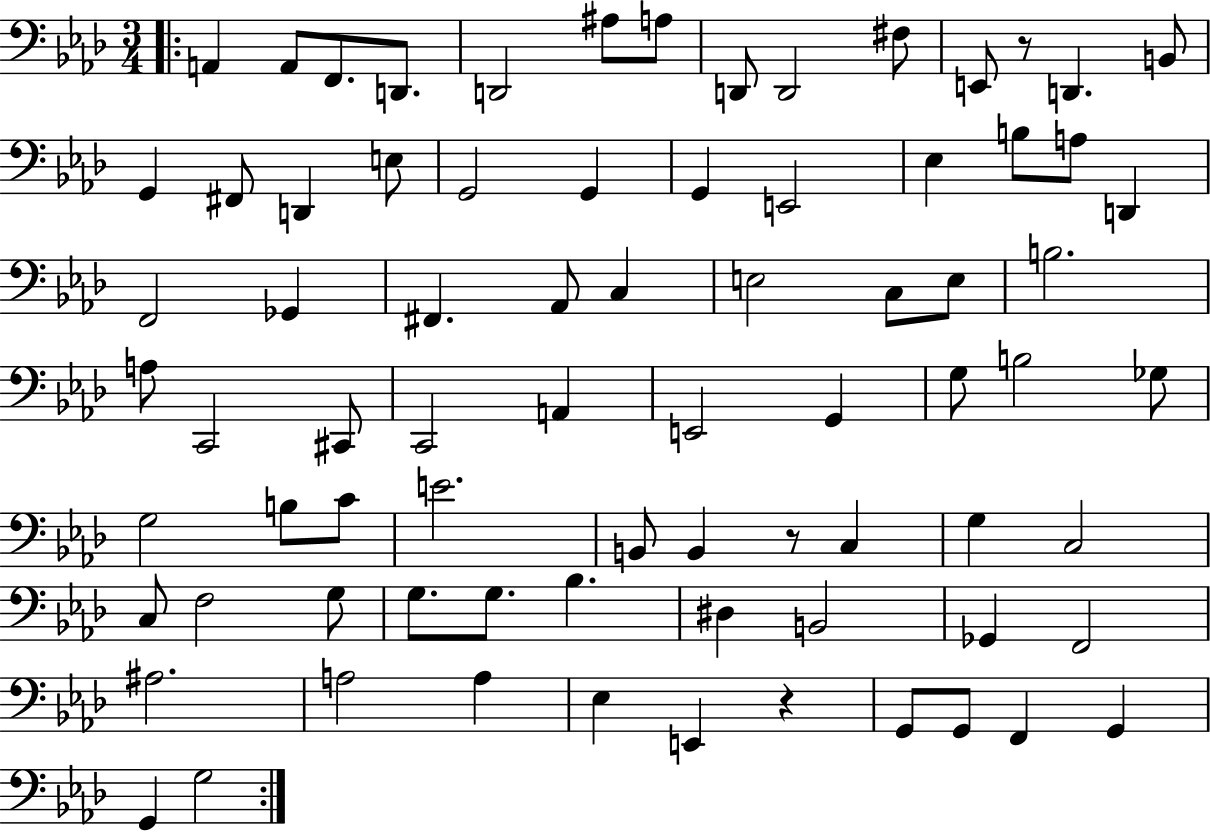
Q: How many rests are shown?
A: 3